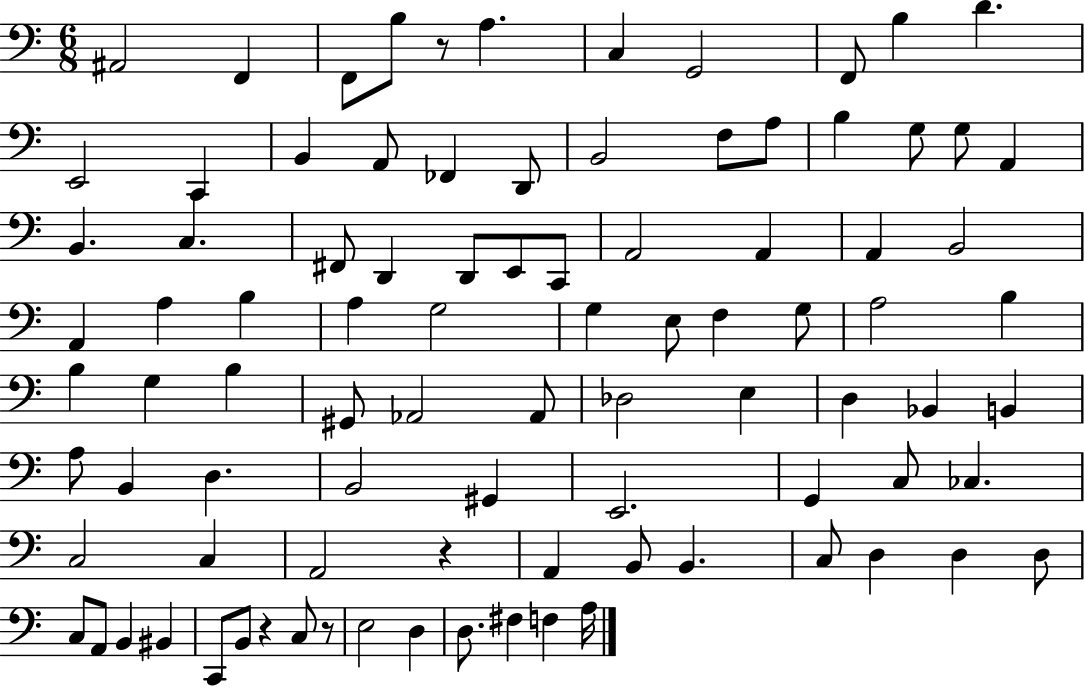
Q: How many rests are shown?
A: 4